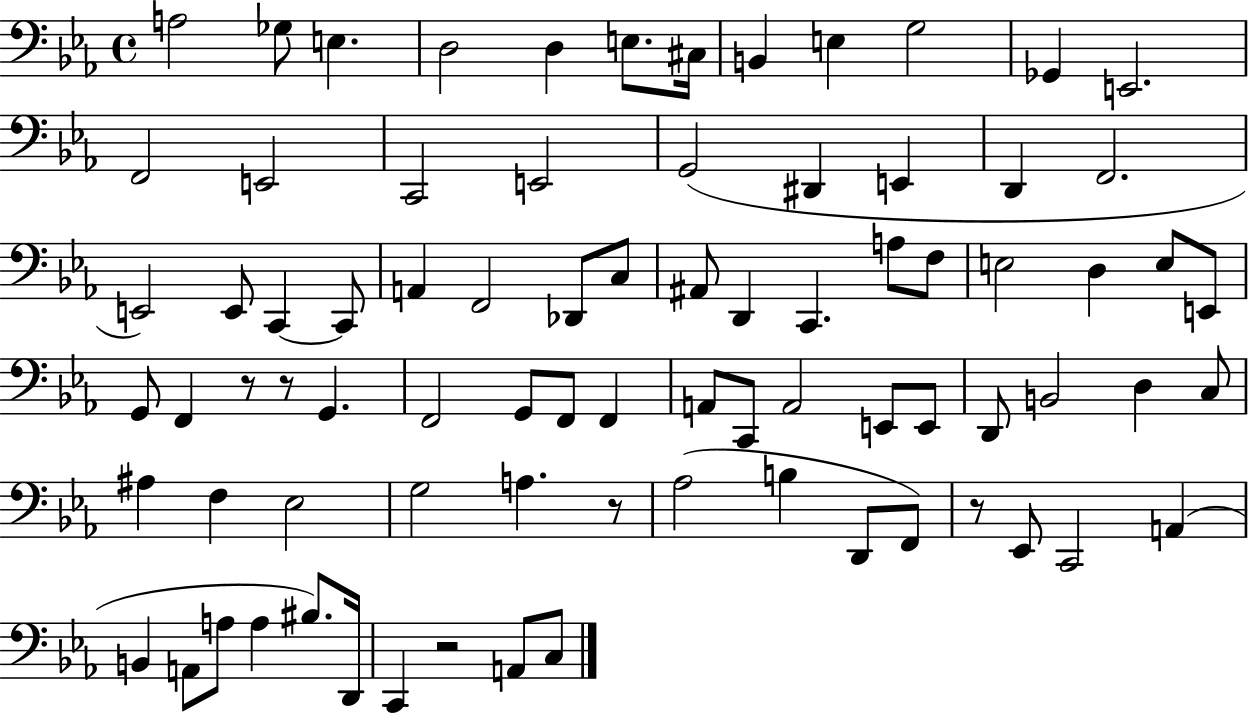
A3/h Gb3/e E3/q. D3/h D3/q E3/e. C#3/s B2/q E3/q G3/h Gb2/q E2/h. F2/h E2/h C2/h E2/h G2/h D#2/q E2/q D2/q F2/h. E2/h E2/e C2/q C2/e A2/q F2/h Db2/e C3/e A#2/e D2/q C2/q. A3/e F3/e E3/h D3/q E3/e E2/e G2/e F2/q R/e R/e G2/q. F2/h G2/e F2/e F2/q A2/e C2/e A2/h E2/e E2/e D2/e B2/h D3/q C3/e A#3/q F3/q Eb3/h G3/h A3/q. R/e Ab3/h B3/q D2/e F2/e R/e Eb2/e C2/h A2/q B2/q A2/e A3/e A3/q B#3/e. D2/s C2/q R/h A2/e C3/e